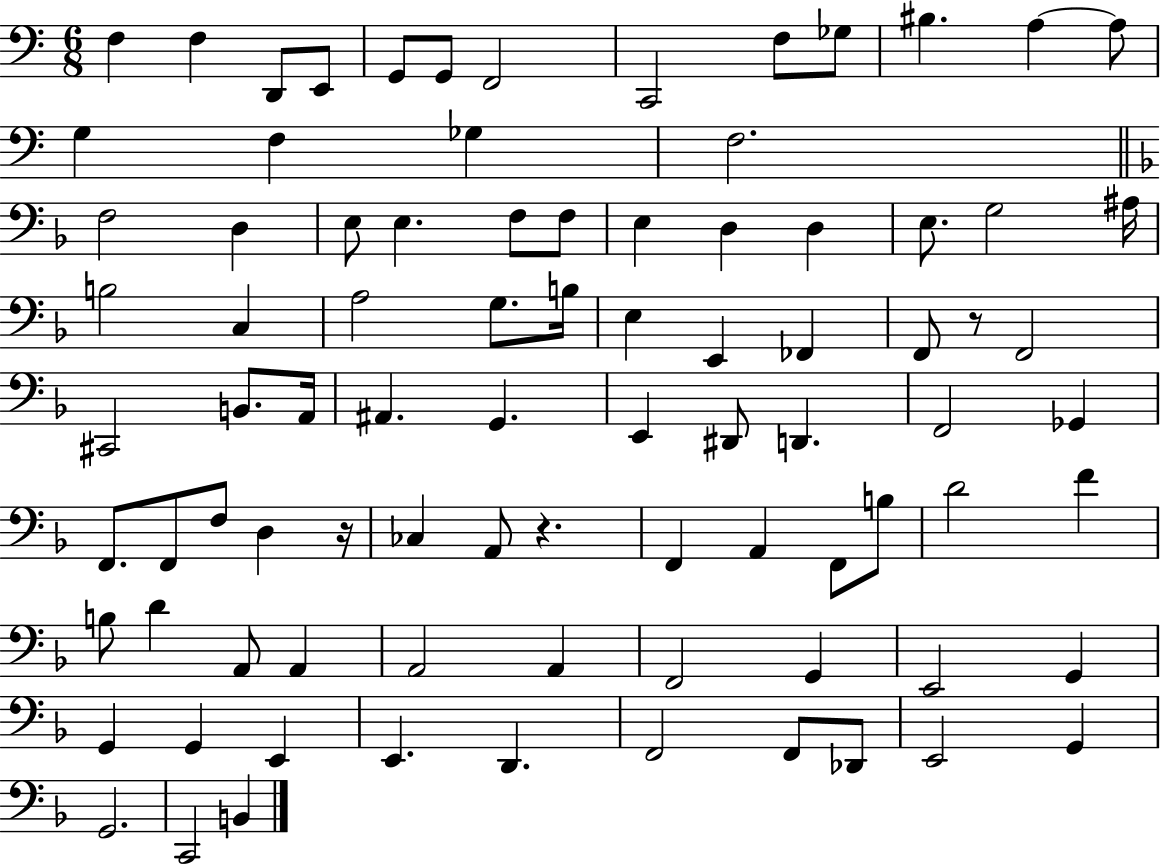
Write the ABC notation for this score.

X:1
T:
M:6/8
L:1/8
K:C clef=bass
F,2 F,2 D,, E,, | G,, G,, F,,4 | C,,4 F, _G, | ^B,3 A,2- A, |
G,2 F,2 _G,2 | F,6 ||
K:Dm clef=bass
F,4 D,2 | E, E,3 F, F, | E,2 D,2 D,2 | E,3/2 G,4 ^A,/2 |
=B,4 C,2 | A,4 G,3/2 =B,/2 | E,2 E,,2 _F,,2 | F,, z F,,4 |
^C,,4 =B,,3/2 A,,/2 | ^A,,3 G,,3 | E,,2 ^D,, =D,,3 | F,,4 _G,,2 |
F,,3/2 F,, F, D,2 z/2 | _C,2 A,, z3 | F,,2 A,,2 F,, =B, | D4 F2 |
=B, D2 A,, A,,2 | A,,4 A,,2 | F,,4 G,,2 | E,,4 G,,2 |
G,,2 G,,2 E,,2 | E,,3 D,,3 | F,,4 F,, _D,, | E,,4 G,,2 |
G,,6 | C,,4 =B,,2 |]